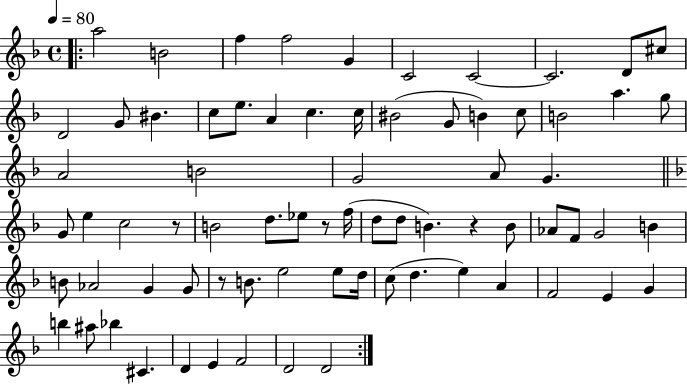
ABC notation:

X:1
T:
M:C
L:1/8
Q:1/4=80
K:F
|: a4 =B4 | f2 f4 G2 | C4 C4- | C6 D ^c |
D4 G ^B3 | c e3/2 A2 c3 c/2 | (^B4 G =B2) c | =B4 a3 g |
A4 =B4 | G4 A G3 ||
K:F
G e2 c4 z | =B4 d3/2 _e z (f/2 | d d =B3) z2 =B | _A F G4 =B2 |
=B _A4 G2 G | z =B3/2 e4 e d/2 | (c d3 e2) A2 | F4 E2 G2 |
=b2 ^a _b2 ^C3 | D2 E2 F4 | D4 D4 :|